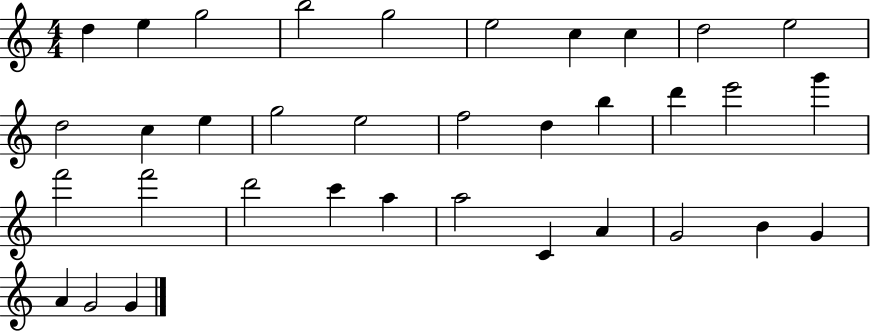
D5/q E5/q G5/h B5/h G5/h E5/h C5/q C5/q D5/h E5/h D5/h C5/q E5/q G5/h E5/h F5/h D5/q B5/q D6/q E6/h G6/q F6/h F6/h D6/h C6/q A5/q A5/h C4/q A4/q G4/h B4/q G4/q A4/q G4/h G4/q